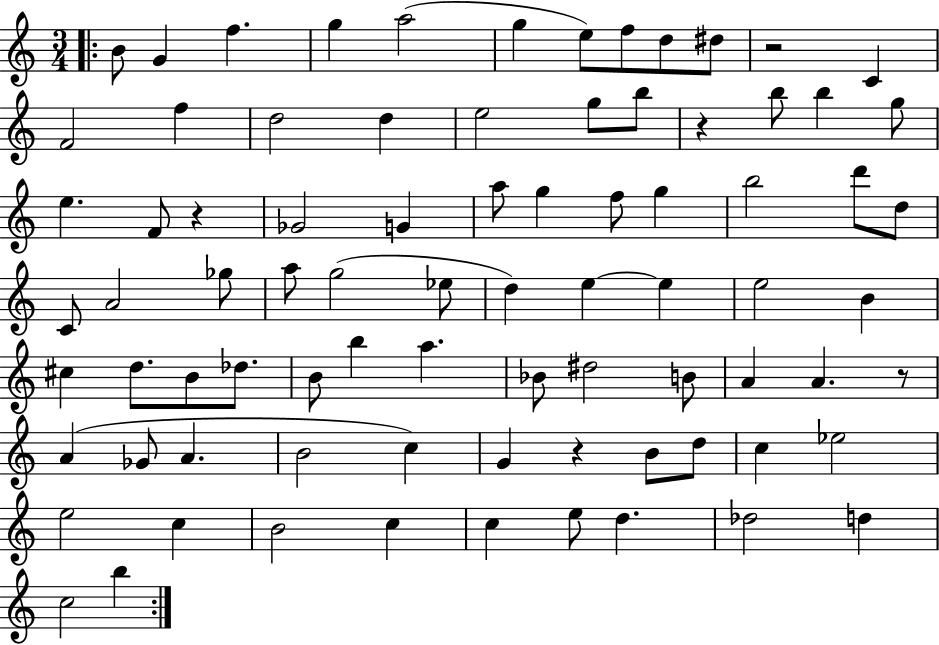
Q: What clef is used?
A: treble